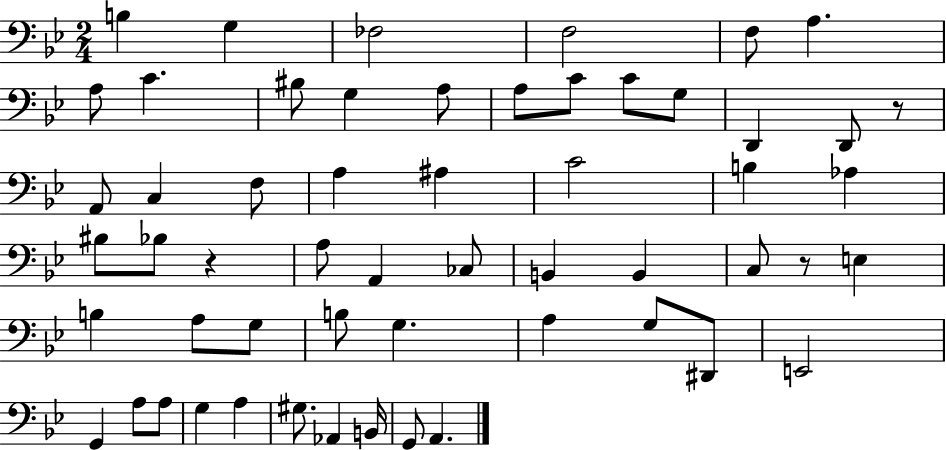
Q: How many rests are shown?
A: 3